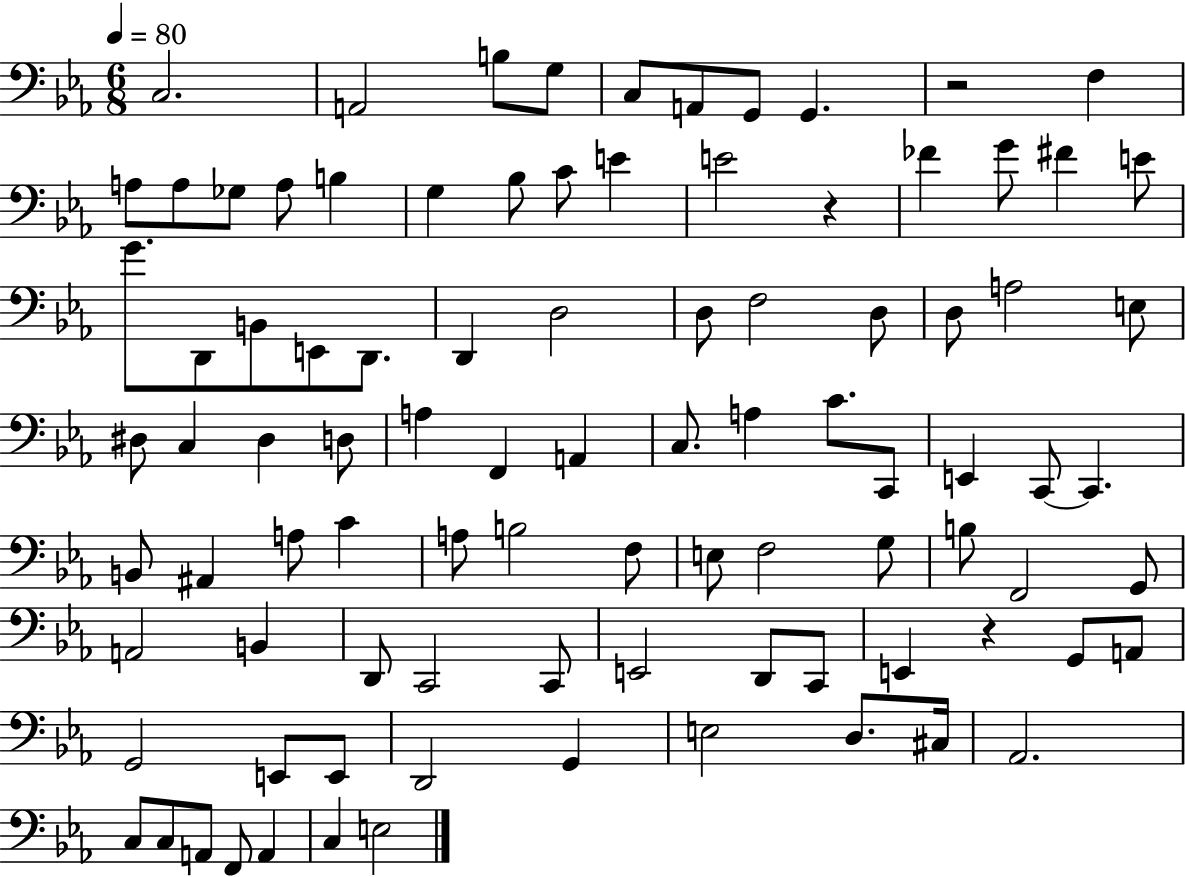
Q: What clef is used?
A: bass